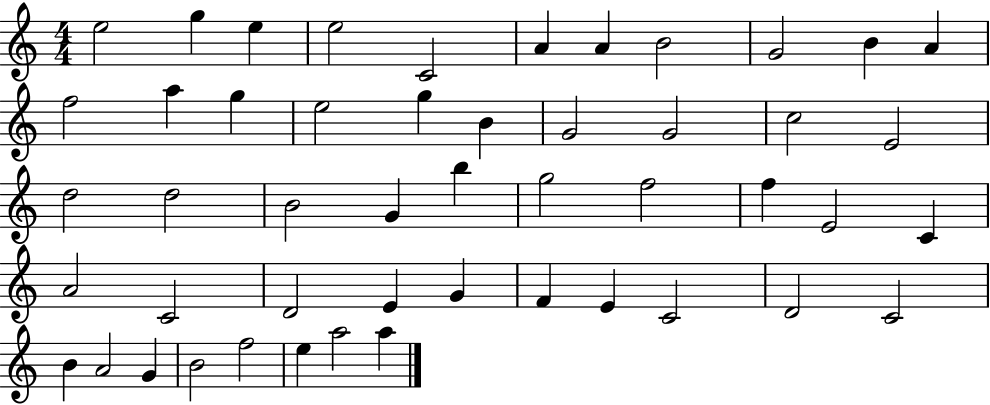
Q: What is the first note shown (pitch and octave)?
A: E5